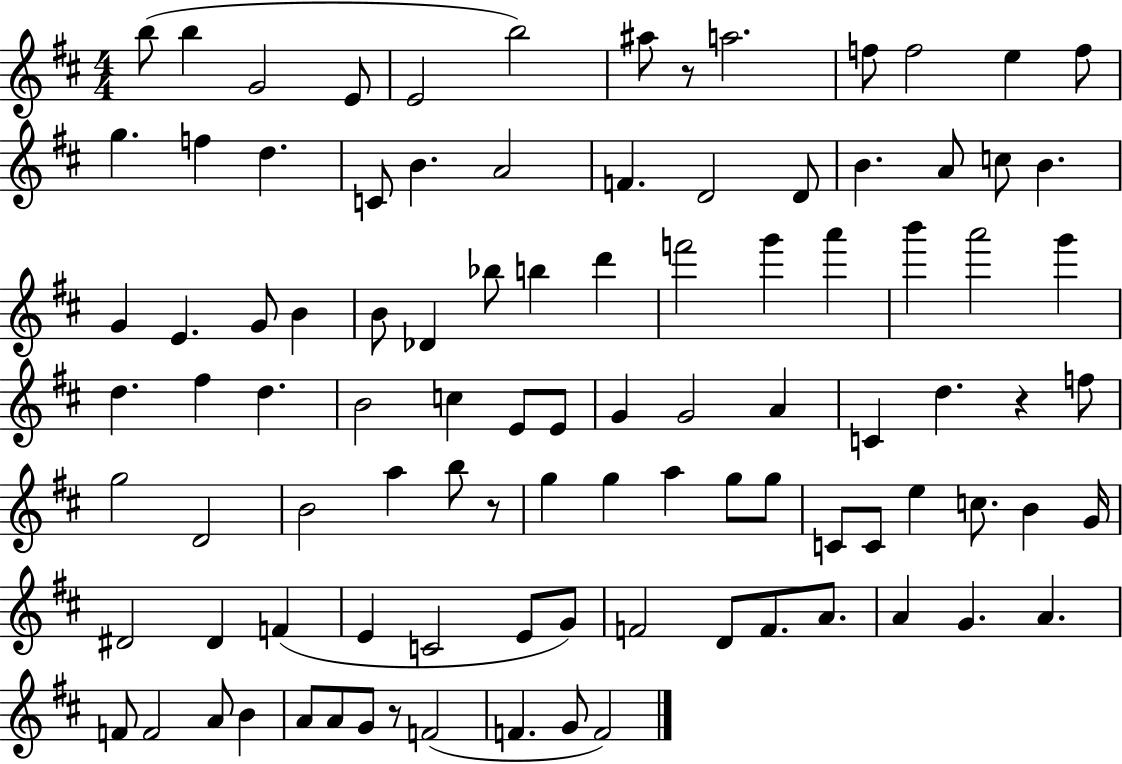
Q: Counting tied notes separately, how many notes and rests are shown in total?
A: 98